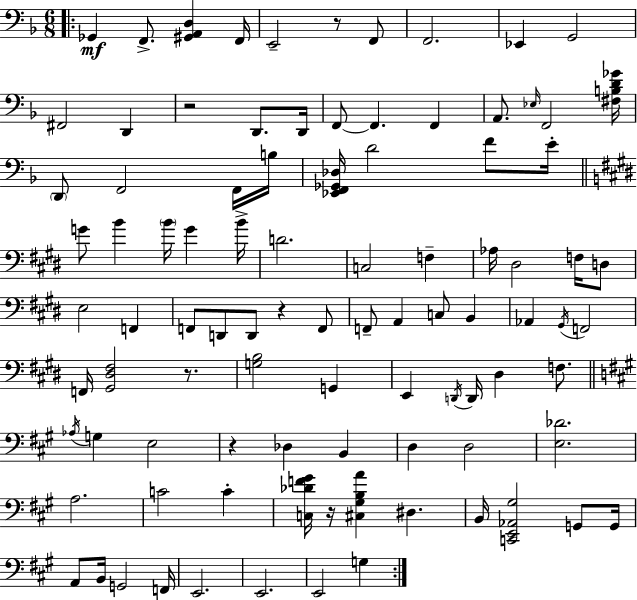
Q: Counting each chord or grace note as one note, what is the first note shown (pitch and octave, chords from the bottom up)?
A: Gb2